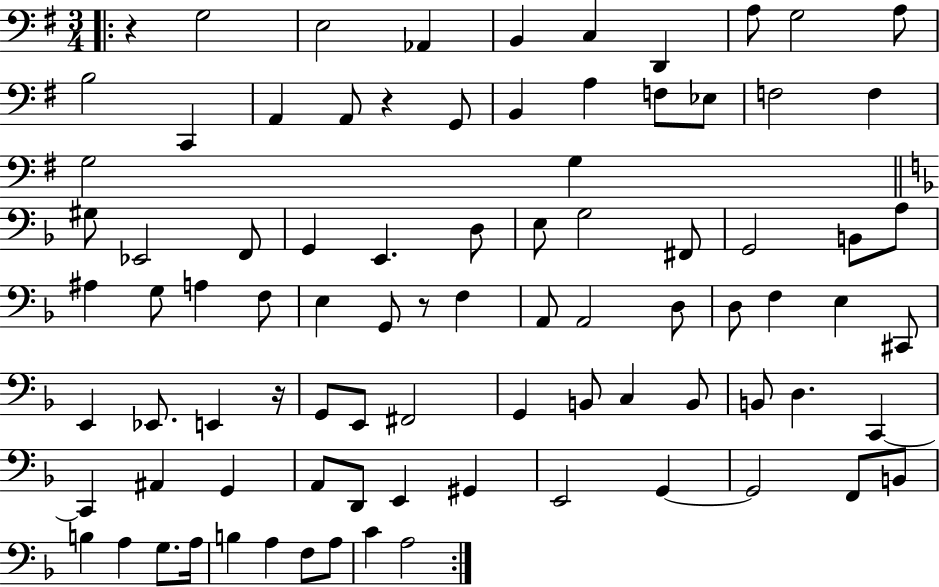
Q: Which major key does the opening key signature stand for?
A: G major